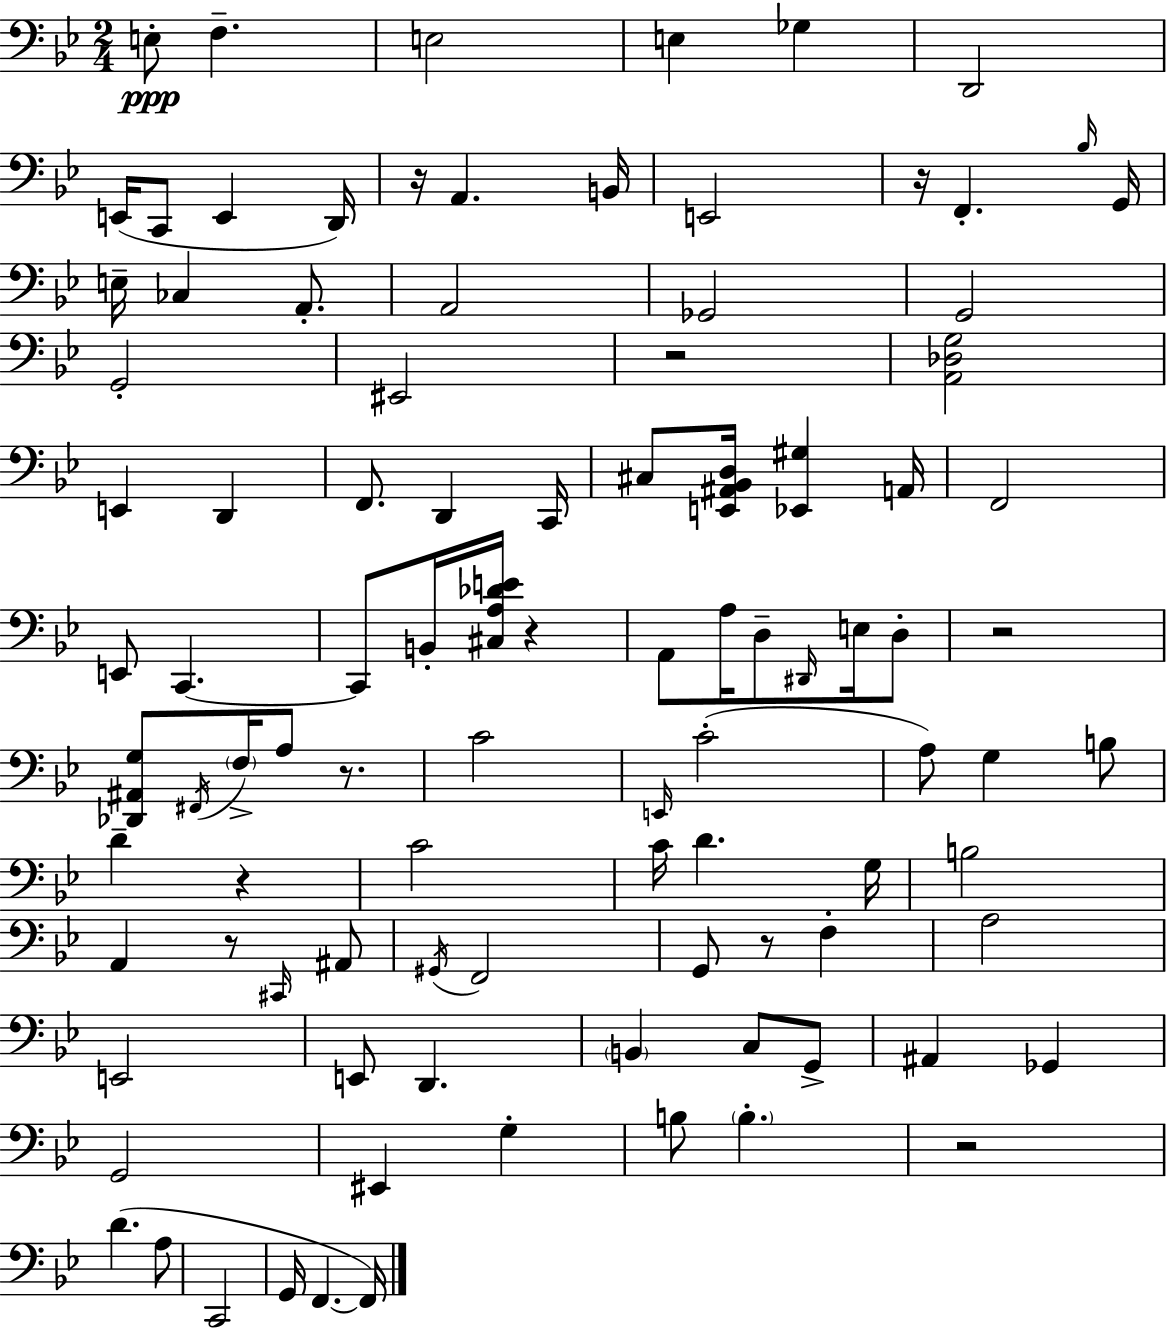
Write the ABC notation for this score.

X:1
T:
M:2/4
L:1/8
K:Bb clef=bass
!ppp!.=E, !tenuto!F,3 | =E,4 | =E,2 _G,2 | D,,4 |
(=E,,/2 C,, =E,,2 D,,/2) | z/2 A,,3 =B,,/2 | =E,,4 | z/2 .F,,3 {B,/2} G,,/2 |
!tenuto!=E,/2 _C,2 .A,,3/2 | A,,4 | _G,,4 | G,,4 |
.G,,4 | ^E,,4 | z4 | [A,,_D,G,]4 |
=E,,2 D,,2 | F,,3/2 D,,2 C,,/2 | ^C, [=E,,^A,,B,,D,]/2 [_E,,^G,]2 =A,,/2 | F,,4 |
=E,, C,,3- | C,, .=B,,/2 [^C,A,_D=E]/2 z2 | A,, A,/2 !tenuto!D, {^D,,/2} =E,/2 .=D, | z4 |
[_D,,^A,,G,] {/^F,,/2} !accent!=F,/2 =A, z3/2 | C4 | {=E,,/2} (.C4 | A,) G,2 =B, |
!tenuto!D2 z2 | C4 | C/2 D3 G,/2 | =B,4 |
A,,2 z {^C,,/2} ^A,, | {/^G,,/2} F,,4 | G,, z .F,2 | A,4 |
=E,,4 | =E,, D,,3 | =B,,2 C, !accent!G,, | ^A,,2 _G,,2 |
G,,4 | ^E,,2 .G,2 | =B, .=B,3 | z4 |
(D3 A, | C,,4 | G,,/2 F,,3- F,,/2) |]